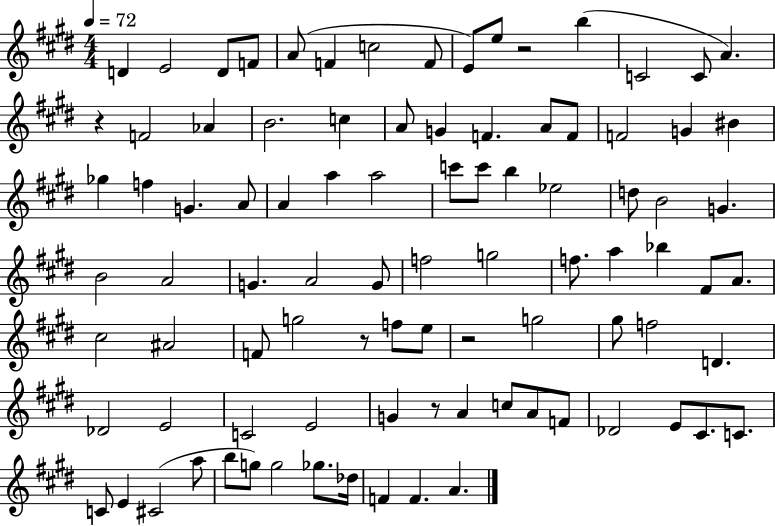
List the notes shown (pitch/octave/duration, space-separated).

D4/q E4/h D4/e F4/e A4/e F4/q C5/h F4/e E4/e E5/e R/h B5/q C4/h C4/e A4/q. R/q F4/h Ab4/q B4/h. C5/q A4/e G4/q F4/q. A4/e F4/e F4/h G4/q B#4/q Gb5/q F5/q G4/q. A4/e A4/q A5/q A5/h C6/e C6/e B5/q Eb5/h D5/e B4/h G4/q. B4/h A4/h G4/q. A4/h G4/e F5/h G5/h F5/e. A5/q Bb5/q F#4/e A4/e. C#5/h A#4/h F4/e G5/h R/e F5/e E5/e R/h G5/h G#5/e F5/h D4/q. Db4/h E4/h C4/h E4/h G4/q R/e A4/q C5/e A4/e F4/e Db4/h E4/e C#4/e. C4/e. C4/e E4/q C#4/h A5/e B5/e G5/e G5/h Gb5/e. Db5/s F4/q F4/q. A4/q.